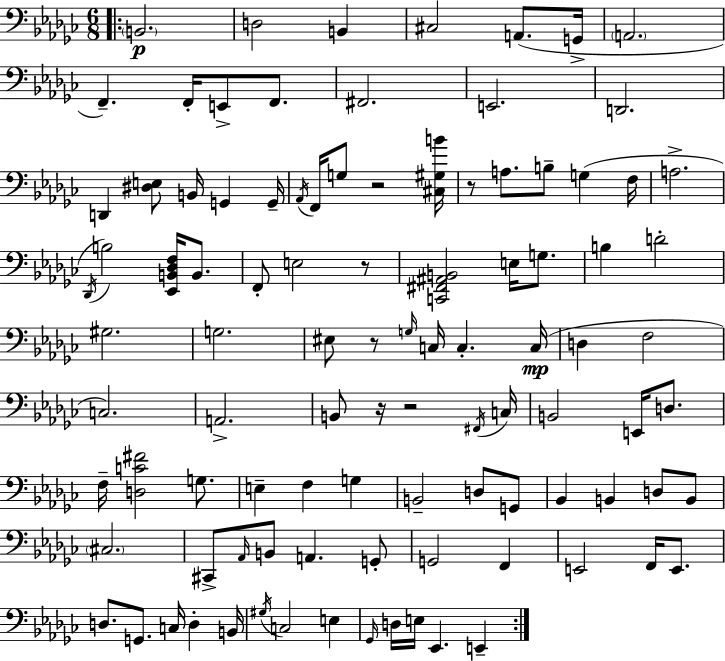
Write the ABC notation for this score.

X:1
T:
M:6/8
L:1/8
K:Ebm clef=bass
|: !p!=B,,6 | =D,4 =B,,2 | ^C,4 (=A,,3/2 !accent!=G,,/2 | =A,,6 |
!tenuto!F,,3) .F,,/2 !accent!=E,, F,,3/2 | ^F,,6 | =E,,6 | =D,,6 |
=D,,2 [^D,=E,] =B,,/2 =G,,2 !tenuto!=G,,/2 | {/A,,/2} F,,/2 =G, z4 [^C,^G,=B]/2 | z =A,3/2 !tenuto!=B, (=G,2 F,/2 | !accent!=A,6 |
{/D,,/2} =B,4) [E,,=B,,D,F,]/2 =B,,3/2 | .F,, =E,4 z | [=C,,^F,,^A,,=B,,]4 =E,/2 =G,3/2 | =B,2 .=D4 |
^G,6 | =G,6 | ^E, z {=G,/2} =C,/2 .=C,3 (!mp!=C,/2 | =D,2 F,4 |
=C,6) | !accent!=A,,6 | =B,, z/2 z4 {/^F,,/2} =C,/2 | =B,,4 =E,,/2 =D,3/2 |
!tenuto!F,/2 [=D,=C^F]4 =G,3/2 | !tenuto!=E,2 F,2 =G,2 | !tenuto!=B,,4 =D, =G,, | B,,2 =B,,2 =D, =B,, |
^C,6 | !accent!^C,, {A,,/2} =B,, =A,,3 .=G,, | =G,,4 F,,2 | =E,,4 F,,/2 =E,,3/2 |
=D,3/2 =G,,3/2 =C,/2 .=D,2 =B,,/2 | {/^G,/2} =C,4 =E,2 | {G,,/2} =D,/2 =E,/2 _E,,3 !tenuto!=E,,2 :|